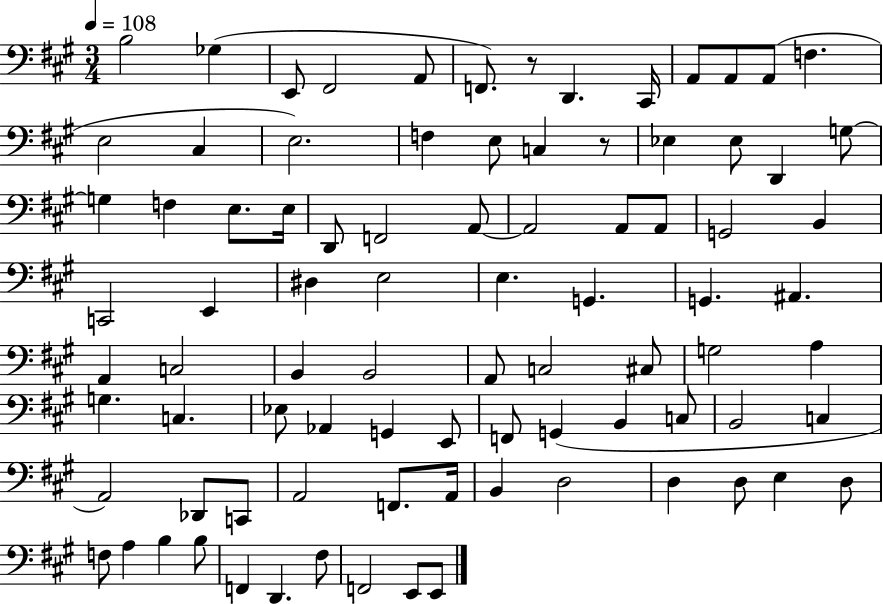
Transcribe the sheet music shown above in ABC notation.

X:1
T:
M:3/4
L:1/8
Q:1/4=108
K:A clef=bass
B,4 (_G,2 | E,, F,,4 A,, | =F,,3/2) z D,,3 C,,/2 | A,, A,, (A,, =F,3 |
E,4 C,2 | E,6) | =F,2 E, =C,2 z | _E,2 _E, D,,2 =G,- |
=G,2 =F,2 E,3/2 E,/2 | D,, =F,,4 A,,- | A,,4 A,, A,, | =G,,4 B,,2 |
=C,,4 E,,2 | ^D,2 E,4 | E,3 =G,,3 | =G,,3 ^A,,3 |
A,,2 =C,4 | B,,2 B,,4 | A,, =C,4 ^C, | =G,4 A,2 |
=G,3 =C,3 | _E, _A,,2 =G,,2 =E,, | =F,, (=G,,2 B,,2 =C, | B,,4 =C,2 |
A,,4) _D,, =C,, | A,,4 =F,,3/2 A,,/2 | B,,2 D,4 | D,2 D, E,2 D, |
=F, A,2 B,2 B, | =F,,2 D,,3 ^F, | =F,,4 E,, E,, |]